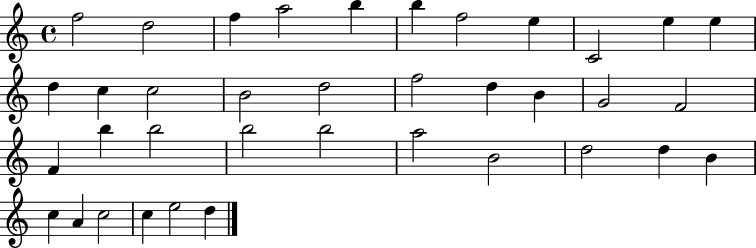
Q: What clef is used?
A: treble